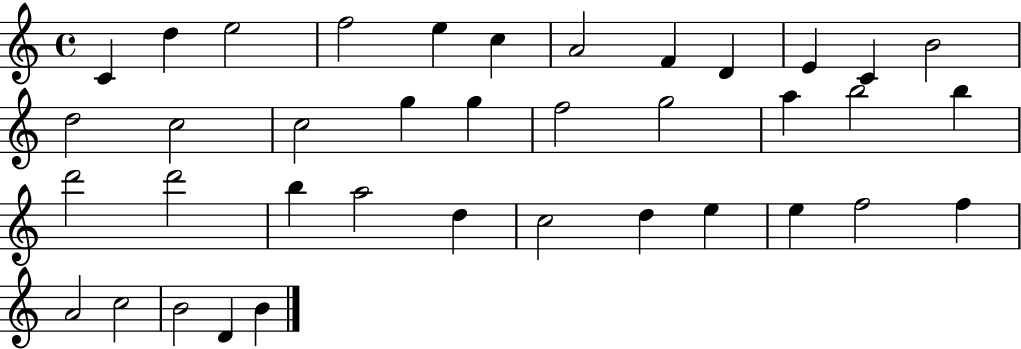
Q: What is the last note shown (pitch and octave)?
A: B4